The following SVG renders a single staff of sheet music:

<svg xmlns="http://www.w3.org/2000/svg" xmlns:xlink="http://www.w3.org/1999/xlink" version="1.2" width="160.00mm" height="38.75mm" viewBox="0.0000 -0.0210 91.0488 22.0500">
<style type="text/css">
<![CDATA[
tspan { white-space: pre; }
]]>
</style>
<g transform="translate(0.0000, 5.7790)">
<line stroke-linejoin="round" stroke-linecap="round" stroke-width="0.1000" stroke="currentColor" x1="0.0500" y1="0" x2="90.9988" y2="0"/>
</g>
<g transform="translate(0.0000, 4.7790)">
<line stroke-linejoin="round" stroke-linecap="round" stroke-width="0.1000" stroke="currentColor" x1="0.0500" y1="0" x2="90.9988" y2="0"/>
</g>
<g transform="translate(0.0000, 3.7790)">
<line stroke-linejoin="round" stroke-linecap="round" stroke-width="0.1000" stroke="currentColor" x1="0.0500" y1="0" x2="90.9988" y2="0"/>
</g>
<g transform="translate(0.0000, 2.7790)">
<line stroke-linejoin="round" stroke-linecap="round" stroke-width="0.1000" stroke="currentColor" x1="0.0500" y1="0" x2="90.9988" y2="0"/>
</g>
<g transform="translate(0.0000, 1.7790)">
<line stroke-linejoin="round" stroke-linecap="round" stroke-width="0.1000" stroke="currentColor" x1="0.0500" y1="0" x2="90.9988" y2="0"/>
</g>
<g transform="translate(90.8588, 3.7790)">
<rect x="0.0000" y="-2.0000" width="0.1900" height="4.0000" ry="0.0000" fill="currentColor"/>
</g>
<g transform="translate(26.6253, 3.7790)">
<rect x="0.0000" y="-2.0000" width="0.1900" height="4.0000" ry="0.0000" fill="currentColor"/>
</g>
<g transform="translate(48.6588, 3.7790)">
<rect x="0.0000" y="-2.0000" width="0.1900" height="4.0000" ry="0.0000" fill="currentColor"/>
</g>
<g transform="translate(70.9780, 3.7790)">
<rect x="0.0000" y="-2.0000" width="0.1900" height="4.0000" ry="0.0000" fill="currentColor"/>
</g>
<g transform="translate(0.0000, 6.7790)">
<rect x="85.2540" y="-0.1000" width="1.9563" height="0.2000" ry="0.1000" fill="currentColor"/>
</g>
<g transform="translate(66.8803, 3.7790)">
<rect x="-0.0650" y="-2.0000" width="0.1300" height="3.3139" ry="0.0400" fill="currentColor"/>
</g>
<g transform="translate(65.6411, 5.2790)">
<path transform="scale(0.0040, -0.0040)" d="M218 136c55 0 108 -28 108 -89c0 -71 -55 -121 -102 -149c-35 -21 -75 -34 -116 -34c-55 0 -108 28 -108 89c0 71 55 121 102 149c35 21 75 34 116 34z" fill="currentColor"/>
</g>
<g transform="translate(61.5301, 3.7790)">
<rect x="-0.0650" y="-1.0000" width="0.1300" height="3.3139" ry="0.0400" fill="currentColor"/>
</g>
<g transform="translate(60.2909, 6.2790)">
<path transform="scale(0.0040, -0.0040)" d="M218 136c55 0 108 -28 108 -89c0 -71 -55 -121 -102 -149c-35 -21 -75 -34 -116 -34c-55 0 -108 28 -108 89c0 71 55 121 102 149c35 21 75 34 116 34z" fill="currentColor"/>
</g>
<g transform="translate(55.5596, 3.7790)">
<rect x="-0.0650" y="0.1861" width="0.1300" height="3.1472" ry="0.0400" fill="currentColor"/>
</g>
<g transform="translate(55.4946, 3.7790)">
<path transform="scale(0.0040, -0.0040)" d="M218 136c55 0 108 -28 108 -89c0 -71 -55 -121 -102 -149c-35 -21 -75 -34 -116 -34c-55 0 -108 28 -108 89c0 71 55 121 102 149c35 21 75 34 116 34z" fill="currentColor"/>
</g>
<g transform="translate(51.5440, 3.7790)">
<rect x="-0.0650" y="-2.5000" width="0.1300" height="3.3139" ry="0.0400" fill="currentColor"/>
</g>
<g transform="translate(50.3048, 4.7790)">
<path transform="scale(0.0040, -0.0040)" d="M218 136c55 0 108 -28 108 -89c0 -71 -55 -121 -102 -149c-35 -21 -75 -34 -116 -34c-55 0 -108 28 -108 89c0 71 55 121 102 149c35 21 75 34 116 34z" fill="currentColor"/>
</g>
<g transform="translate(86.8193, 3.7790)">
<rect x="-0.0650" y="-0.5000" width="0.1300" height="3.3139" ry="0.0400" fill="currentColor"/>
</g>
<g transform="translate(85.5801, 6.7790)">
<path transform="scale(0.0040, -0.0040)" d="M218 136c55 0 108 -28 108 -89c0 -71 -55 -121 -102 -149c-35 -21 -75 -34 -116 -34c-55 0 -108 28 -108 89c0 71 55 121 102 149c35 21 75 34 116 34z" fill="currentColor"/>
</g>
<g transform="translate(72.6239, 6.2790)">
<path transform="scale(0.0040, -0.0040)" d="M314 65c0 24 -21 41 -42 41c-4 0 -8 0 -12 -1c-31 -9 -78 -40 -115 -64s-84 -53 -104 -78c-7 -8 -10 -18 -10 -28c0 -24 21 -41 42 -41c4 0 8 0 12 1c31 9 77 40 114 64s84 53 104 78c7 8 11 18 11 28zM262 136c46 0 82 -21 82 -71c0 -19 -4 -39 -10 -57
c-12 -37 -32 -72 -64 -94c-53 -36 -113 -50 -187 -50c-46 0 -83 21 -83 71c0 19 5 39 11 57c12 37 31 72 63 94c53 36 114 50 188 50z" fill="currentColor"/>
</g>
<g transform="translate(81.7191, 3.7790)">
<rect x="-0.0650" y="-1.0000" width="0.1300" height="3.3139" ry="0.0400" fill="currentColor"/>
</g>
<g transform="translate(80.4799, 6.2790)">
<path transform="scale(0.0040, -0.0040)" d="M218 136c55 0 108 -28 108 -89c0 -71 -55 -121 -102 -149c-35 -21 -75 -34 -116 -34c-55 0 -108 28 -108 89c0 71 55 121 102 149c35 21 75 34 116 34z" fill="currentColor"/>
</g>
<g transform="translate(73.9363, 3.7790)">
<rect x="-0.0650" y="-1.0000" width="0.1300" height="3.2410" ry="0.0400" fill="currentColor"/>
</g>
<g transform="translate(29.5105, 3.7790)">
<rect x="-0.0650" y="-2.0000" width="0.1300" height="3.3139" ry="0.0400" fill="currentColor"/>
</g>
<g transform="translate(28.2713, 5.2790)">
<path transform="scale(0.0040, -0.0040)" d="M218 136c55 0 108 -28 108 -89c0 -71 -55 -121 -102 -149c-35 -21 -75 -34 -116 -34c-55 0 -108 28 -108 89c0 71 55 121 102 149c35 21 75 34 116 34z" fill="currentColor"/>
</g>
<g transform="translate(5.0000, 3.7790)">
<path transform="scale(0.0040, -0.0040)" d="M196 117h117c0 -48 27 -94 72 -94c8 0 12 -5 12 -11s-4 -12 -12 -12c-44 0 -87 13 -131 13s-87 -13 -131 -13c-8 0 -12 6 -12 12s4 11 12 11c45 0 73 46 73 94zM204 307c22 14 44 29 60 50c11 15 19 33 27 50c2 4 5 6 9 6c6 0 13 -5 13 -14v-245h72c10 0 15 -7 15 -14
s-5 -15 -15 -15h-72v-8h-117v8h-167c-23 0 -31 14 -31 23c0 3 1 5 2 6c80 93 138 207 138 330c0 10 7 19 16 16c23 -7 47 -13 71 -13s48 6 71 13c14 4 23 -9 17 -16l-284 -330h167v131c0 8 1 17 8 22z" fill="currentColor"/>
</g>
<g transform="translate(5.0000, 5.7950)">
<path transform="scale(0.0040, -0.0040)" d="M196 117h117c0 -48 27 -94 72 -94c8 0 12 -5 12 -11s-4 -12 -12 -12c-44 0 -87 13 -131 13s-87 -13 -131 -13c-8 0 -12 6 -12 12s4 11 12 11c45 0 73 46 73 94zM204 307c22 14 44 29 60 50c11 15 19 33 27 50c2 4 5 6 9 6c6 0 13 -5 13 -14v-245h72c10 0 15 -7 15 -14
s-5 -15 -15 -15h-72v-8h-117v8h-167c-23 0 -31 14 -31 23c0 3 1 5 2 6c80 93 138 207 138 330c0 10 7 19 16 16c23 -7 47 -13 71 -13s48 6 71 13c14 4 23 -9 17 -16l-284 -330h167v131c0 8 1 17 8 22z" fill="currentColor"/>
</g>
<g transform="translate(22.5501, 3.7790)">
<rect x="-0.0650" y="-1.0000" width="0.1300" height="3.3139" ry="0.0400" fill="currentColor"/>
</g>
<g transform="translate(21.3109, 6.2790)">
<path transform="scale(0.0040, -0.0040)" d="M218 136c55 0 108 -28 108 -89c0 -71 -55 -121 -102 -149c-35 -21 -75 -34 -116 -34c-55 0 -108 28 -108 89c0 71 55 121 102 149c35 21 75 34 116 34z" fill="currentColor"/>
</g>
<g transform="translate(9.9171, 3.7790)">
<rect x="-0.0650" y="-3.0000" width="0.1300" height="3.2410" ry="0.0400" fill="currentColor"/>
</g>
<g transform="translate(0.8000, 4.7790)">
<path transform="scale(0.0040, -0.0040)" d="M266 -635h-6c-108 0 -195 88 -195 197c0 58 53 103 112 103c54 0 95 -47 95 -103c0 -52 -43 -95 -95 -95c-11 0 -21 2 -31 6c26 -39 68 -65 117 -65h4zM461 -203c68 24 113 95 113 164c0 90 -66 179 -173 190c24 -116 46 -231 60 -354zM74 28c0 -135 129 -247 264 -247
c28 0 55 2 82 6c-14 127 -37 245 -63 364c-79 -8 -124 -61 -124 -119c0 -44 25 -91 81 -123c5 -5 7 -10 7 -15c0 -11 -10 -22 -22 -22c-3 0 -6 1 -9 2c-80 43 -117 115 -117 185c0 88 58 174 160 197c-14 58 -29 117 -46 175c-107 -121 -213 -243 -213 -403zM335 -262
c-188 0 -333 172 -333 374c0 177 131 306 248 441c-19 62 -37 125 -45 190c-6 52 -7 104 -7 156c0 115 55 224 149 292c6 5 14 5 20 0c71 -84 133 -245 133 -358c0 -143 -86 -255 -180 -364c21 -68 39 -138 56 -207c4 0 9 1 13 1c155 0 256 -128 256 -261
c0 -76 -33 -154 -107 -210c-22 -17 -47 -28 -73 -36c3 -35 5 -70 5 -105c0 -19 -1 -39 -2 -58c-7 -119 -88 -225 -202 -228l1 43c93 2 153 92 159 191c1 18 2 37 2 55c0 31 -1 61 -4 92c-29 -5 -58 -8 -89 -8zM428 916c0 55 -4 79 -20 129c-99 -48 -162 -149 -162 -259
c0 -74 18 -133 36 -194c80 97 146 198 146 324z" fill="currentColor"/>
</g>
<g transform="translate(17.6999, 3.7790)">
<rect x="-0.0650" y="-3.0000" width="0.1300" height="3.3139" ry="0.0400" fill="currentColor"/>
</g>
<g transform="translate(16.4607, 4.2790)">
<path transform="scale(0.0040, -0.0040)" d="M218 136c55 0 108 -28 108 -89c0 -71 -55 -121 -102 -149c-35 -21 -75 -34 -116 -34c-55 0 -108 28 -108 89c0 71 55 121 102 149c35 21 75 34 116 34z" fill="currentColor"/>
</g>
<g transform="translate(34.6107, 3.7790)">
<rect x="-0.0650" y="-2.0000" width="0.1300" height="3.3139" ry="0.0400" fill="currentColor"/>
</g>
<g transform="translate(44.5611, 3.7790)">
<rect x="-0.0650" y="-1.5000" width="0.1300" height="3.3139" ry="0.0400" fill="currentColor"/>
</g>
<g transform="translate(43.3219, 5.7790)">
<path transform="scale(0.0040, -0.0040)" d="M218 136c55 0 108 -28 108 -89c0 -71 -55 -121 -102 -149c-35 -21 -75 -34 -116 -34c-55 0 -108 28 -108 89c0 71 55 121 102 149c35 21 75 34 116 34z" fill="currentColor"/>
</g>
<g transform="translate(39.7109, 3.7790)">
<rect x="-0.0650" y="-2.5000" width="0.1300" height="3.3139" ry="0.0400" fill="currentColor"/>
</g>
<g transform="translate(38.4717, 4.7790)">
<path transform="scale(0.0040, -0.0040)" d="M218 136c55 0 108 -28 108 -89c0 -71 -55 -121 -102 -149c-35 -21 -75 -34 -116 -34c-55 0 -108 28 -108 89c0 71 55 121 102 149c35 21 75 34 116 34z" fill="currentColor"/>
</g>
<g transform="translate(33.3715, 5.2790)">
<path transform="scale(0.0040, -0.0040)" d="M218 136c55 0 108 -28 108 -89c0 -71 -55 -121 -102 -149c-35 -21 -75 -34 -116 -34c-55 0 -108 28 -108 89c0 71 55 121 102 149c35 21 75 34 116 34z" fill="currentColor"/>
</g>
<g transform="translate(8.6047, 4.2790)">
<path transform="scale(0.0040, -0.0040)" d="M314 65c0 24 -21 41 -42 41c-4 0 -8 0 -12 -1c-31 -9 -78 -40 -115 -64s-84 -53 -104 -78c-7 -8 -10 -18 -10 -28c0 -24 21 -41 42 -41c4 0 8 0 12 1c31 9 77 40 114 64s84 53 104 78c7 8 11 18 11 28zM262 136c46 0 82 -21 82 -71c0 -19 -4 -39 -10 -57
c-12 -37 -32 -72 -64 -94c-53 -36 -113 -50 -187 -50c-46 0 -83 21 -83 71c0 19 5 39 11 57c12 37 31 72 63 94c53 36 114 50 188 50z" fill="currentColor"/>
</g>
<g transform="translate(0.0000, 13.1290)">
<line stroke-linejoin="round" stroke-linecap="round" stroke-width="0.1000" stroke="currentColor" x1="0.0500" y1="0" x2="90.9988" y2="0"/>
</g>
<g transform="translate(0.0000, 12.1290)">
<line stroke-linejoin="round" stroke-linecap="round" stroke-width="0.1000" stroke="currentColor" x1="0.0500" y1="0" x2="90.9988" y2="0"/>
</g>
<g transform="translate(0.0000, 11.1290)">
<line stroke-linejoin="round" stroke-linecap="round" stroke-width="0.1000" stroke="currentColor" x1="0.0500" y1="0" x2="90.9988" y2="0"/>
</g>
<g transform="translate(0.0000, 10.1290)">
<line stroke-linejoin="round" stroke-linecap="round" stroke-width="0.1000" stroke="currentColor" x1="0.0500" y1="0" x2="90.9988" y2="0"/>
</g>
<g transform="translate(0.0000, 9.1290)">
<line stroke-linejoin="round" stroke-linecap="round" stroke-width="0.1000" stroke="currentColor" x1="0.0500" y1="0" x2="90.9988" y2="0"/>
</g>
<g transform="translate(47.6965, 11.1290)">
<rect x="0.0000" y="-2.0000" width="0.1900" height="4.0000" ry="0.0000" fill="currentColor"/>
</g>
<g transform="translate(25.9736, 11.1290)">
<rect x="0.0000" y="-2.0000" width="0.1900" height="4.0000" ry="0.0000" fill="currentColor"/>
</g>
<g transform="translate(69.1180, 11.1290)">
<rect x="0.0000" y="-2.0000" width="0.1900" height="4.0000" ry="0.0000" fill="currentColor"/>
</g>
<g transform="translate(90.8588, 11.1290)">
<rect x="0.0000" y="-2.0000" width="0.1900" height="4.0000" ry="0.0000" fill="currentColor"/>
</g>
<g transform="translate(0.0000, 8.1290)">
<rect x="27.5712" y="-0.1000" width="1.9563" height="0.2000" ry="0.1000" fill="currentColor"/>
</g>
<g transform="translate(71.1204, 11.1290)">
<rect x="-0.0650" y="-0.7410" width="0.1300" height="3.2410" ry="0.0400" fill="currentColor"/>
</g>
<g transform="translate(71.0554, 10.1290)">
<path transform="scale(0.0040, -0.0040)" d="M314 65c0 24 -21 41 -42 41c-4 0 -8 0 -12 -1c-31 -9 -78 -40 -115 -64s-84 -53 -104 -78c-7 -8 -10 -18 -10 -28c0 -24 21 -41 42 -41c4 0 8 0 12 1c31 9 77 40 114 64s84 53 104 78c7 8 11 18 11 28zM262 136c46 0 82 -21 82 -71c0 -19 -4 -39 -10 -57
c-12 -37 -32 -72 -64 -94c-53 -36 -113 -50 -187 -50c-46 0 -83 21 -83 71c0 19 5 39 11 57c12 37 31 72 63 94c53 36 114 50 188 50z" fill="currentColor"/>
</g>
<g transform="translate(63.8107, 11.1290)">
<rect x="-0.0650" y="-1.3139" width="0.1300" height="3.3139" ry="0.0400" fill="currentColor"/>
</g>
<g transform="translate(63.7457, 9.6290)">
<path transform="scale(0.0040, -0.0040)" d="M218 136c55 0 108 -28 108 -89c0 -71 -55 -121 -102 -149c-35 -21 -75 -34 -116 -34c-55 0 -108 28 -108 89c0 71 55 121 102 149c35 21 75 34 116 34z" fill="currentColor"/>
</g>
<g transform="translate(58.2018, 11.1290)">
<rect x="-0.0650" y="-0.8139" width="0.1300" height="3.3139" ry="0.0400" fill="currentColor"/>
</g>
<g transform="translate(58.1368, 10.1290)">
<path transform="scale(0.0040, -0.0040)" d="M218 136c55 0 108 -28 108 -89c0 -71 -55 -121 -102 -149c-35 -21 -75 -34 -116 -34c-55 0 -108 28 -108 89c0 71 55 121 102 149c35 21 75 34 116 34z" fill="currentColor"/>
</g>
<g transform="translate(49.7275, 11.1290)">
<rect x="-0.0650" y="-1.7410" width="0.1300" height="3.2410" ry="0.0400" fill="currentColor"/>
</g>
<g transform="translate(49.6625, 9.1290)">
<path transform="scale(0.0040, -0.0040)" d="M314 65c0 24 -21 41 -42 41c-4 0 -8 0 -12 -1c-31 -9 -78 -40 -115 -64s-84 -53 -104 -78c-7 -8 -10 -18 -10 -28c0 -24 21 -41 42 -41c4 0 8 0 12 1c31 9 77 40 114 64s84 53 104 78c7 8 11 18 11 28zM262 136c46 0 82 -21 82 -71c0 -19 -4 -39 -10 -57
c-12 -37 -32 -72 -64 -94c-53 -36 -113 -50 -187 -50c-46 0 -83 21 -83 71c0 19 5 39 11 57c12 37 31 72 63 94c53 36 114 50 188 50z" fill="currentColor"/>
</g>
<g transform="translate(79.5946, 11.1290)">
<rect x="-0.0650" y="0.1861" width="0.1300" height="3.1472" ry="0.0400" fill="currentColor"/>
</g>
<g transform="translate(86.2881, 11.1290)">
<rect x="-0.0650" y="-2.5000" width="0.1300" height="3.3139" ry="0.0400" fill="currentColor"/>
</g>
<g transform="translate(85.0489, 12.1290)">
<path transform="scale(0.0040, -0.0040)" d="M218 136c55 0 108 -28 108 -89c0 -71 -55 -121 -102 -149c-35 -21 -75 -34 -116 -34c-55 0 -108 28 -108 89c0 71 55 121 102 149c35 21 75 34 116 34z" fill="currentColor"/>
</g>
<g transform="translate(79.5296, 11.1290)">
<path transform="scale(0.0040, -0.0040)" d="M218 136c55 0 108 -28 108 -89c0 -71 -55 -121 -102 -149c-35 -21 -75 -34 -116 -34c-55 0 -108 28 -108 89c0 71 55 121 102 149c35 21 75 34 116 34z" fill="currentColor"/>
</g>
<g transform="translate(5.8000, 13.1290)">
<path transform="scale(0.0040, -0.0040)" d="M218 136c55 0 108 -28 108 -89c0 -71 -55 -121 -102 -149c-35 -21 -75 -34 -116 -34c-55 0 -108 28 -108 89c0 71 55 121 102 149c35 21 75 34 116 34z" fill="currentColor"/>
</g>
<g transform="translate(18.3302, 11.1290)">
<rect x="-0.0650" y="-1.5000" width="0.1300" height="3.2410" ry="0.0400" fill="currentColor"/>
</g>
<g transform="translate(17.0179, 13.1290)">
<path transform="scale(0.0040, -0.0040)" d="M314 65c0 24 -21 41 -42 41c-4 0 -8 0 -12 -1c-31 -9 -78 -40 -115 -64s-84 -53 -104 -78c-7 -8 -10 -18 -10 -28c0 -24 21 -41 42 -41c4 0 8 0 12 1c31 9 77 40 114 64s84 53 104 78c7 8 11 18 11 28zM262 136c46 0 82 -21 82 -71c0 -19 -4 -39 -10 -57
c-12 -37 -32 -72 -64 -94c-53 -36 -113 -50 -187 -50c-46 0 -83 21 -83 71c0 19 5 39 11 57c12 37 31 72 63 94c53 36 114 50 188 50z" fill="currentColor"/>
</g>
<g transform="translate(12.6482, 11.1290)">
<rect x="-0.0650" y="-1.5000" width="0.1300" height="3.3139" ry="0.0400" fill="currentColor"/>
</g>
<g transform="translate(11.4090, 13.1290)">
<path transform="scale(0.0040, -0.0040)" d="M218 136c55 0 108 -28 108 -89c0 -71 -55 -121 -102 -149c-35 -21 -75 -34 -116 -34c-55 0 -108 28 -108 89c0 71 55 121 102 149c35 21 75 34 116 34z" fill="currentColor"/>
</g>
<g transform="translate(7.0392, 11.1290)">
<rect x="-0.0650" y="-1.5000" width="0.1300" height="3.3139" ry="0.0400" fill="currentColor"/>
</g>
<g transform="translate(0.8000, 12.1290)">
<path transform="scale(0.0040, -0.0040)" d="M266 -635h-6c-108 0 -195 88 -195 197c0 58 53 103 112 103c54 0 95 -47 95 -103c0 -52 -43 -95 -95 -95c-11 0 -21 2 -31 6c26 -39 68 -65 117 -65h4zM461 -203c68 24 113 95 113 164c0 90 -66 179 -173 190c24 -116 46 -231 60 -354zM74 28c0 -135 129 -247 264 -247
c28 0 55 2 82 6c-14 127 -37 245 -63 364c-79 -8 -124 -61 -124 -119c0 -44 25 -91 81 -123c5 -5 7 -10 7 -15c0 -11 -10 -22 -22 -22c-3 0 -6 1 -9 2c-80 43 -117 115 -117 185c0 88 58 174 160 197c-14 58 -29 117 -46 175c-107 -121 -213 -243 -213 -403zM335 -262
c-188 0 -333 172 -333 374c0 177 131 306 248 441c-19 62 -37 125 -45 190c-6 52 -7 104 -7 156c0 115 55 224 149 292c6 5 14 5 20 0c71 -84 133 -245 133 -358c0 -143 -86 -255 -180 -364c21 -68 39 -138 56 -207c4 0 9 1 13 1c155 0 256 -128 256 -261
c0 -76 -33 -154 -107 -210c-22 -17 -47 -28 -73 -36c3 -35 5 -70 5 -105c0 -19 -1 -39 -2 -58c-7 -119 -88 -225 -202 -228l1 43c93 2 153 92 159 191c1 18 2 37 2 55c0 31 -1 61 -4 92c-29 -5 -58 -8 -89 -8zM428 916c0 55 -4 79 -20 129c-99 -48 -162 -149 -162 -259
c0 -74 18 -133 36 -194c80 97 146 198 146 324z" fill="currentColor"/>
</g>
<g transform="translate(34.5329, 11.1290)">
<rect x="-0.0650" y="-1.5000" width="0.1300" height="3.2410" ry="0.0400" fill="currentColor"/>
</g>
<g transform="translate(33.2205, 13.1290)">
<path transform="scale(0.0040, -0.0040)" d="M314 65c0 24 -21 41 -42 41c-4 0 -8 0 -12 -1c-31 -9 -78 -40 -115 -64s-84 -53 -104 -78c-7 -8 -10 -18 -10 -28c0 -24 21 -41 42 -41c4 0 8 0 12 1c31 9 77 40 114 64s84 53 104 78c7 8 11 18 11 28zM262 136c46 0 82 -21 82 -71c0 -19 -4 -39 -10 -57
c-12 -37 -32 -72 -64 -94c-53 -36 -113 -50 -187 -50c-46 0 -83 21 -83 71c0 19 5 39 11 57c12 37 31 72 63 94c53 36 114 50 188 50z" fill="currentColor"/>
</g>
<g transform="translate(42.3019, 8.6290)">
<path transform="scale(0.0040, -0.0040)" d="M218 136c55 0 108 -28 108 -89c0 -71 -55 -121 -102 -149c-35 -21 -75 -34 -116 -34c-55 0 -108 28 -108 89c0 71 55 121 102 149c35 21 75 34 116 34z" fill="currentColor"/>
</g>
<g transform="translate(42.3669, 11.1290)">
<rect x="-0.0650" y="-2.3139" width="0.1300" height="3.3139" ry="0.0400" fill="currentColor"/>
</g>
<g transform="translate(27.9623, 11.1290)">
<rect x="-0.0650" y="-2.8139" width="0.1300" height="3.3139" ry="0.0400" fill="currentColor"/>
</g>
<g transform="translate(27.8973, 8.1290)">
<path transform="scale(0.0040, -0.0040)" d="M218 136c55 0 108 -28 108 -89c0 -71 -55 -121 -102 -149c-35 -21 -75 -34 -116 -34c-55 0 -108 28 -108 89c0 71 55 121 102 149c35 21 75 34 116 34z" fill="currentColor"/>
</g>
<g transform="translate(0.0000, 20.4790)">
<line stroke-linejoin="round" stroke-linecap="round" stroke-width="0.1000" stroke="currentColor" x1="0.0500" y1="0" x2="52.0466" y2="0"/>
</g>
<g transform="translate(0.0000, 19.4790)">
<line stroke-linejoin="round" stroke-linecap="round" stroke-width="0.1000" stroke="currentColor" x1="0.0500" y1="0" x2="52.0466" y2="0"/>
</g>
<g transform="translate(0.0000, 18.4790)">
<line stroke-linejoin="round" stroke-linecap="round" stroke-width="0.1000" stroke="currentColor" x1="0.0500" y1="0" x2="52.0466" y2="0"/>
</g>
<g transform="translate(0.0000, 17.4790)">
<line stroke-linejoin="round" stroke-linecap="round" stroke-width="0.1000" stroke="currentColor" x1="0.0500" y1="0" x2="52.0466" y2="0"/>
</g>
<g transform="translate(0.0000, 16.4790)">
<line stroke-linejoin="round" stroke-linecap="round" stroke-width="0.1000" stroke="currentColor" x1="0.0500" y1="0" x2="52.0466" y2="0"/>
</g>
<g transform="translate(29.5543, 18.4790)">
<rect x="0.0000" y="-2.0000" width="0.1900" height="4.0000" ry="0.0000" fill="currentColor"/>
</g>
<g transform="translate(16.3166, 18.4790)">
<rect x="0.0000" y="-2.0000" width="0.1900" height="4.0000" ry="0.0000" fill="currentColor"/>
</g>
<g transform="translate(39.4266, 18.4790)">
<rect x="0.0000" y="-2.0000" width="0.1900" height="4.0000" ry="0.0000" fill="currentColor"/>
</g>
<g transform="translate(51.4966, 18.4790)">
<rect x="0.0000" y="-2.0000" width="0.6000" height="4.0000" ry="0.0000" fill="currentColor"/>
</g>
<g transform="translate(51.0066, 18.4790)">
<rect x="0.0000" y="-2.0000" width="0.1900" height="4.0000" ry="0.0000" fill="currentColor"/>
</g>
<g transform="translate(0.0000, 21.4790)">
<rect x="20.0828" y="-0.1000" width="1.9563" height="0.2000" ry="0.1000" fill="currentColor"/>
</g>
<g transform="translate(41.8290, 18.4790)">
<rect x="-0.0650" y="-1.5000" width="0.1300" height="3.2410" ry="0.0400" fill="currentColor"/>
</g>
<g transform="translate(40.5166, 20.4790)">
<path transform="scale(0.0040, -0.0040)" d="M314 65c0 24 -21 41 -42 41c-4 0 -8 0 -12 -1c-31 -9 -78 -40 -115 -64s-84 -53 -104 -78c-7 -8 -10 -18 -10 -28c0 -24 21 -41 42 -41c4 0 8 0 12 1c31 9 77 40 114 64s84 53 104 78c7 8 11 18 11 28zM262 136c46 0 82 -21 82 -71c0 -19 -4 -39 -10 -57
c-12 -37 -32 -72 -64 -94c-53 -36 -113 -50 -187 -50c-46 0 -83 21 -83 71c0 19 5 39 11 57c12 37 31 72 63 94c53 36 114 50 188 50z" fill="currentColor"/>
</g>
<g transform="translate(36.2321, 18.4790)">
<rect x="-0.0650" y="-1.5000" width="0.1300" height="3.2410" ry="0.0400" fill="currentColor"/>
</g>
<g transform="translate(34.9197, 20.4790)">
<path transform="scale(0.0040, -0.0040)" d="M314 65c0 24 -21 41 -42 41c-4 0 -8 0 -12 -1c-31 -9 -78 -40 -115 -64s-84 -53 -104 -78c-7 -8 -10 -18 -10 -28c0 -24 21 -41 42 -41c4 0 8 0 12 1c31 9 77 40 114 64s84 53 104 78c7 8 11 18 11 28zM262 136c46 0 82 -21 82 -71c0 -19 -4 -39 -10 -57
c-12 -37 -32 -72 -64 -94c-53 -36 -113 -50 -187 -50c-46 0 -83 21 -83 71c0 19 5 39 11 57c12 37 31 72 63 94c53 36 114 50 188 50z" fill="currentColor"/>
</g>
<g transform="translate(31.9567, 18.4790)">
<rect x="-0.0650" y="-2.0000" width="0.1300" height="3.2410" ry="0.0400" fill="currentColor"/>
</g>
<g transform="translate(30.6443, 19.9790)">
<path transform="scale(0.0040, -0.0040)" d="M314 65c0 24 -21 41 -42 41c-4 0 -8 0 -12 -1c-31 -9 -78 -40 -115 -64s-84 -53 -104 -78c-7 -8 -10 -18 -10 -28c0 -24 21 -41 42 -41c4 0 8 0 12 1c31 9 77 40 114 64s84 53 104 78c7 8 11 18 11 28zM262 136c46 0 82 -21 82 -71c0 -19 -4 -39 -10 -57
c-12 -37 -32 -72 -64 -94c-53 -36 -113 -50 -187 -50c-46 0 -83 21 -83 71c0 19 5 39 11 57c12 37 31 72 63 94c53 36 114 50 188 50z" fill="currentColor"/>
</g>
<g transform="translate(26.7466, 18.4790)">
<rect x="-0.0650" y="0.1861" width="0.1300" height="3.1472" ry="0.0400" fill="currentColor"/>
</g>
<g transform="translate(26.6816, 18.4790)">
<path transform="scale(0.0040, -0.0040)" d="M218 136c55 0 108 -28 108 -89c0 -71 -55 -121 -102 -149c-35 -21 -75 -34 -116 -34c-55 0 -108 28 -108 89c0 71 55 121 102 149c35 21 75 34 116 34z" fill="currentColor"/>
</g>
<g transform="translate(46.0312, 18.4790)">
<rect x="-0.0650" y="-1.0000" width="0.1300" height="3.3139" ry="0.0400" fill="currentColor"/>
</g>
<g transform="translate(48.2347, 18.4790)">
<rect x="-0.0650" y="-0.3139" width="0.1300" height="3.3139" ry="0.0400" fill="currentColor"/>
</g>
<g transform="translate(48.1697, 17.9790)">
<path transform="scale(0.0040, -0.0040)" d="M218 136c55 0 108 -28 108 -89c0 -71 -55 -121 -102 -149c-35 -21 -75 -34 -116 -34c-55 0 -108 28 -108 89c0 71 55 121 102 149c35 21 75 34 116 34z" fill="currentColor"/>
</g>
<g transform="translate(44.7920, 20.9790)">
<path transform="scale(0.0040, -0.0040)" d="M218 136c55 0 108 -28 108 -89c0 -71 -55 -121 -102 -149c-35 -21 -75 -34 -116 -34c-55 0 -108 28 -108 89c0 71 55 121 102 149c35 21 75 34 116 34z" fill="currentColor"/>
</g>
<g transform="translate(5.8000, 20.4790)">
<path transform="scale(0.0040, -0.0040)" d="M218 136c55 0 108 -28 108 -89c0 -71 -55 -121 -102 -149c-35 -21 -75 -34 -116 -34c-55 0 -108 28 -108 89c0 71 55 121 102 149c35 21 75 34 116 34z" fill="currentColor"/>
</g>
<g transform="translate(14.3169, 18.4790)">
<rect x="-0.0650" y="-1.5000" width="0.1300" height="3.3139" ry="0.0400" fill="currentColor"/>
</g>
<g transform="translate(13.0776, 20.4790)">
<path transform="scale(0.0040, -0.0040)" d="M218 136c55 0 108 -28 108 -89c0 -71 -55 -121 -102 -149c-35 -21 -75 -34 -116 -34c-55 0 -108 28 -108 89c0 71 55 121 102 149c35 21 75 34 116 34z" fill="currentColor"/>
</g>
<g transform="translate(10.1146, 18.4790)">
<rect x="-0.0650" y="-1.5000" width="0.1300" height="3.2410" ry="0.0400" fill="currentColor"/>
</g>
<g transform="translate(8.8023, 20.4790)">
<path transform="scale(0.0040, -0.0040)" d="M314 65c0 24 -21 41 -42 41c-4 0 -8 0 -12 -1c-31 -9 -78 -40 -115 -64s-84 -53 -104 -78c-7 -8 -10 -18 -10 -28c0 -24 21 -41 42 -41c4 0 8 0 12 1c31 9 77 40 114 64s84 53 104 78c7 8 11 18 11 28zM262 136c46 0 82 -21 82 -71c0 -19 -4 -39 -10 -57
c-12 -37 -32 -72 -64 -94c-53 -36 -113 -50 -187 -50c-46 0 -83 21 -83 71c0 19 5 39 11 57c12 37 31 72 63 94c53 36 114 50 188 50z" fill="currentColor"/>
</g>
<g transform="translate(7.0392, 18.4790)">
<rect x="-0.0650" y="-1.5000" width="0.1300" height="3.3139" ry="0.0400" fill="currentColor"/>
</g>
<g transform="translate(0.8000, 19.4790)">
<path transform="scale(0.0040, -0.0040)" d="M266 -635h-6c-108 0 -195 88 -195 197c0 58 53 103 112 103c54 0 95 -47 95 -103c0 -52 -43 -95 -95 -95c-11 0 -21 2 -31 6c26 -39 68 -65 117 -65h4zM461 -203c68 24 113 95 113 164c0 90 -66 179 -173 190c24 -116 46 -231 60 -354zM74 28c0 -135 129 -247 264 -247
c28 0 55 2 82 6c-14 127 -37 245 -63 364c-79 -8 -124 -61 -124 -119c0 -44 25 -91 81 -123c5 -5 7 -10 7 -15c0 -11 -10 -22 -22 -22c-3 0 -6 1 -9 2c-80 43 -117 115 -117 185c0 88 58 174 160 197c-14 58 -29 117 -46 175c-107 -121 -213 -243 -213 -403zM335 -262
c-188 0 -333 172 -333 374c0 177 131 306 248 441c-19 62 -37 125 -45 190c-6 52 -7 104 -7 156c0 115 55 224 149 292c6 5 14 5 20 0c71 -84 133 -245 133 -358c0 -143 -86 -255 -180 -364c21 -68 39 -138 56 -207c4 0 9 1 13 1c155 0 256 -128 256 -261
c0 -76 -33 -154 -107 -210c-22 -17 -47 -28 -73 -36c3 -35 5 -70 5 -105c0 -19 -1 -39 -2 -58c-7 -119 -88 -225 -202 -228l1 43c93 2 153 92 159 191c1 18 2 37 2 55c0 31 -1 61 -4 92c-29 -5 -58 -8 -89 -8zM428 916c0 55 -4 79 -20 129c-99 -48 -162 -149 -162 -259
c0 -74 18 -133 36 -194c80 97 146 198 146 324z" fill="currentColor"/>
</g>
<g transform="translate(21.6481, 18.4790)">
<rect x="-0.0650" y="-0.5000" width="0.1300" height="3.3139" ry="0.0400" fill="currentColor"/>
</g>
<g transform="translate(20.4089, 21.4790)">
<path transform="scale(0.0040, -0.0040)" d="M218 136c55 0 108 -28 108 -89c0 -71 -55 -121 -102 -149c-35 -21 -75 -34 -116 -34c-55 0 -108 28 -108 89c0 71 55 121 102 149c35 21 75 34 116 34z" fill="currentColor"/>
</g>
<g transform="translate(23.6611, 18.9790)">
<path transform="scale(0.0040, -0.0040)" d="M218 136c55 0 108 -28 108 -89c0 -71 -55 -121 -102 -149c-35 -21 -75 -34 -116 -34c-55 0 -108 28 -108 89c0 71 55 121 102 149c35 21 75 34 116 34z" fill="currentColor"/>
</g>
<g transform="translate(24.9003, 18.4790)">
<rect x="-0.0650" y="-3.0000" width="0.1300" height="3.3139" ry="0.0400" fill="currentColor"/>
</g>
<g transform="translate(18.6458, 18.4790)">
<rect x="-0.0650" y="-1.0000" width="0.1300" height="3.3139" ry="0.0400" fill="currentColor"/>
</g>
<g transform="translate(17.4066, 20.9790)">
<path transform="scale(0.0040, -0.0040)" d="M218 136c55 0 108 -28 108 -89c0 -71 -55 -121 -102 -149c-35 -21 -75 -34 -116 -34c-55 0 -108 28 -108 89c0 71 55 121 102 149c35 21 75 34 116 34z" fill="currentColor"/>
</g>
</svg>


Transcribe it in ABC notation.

X:1
T:
M:4/4
L:1/8
K:C
A4 A2 D2 | F2 F2 G2 E2 | G2 B2 D2 F2 | D4 D2 C2 |
E2 E2 E4 | a2 E4 g2 | f4 d2 e2 | d4 B2 G2 |
E2 E4 E2 | D2 C2 A2 B2 | F4 E4 | E4 D2 c2 |]